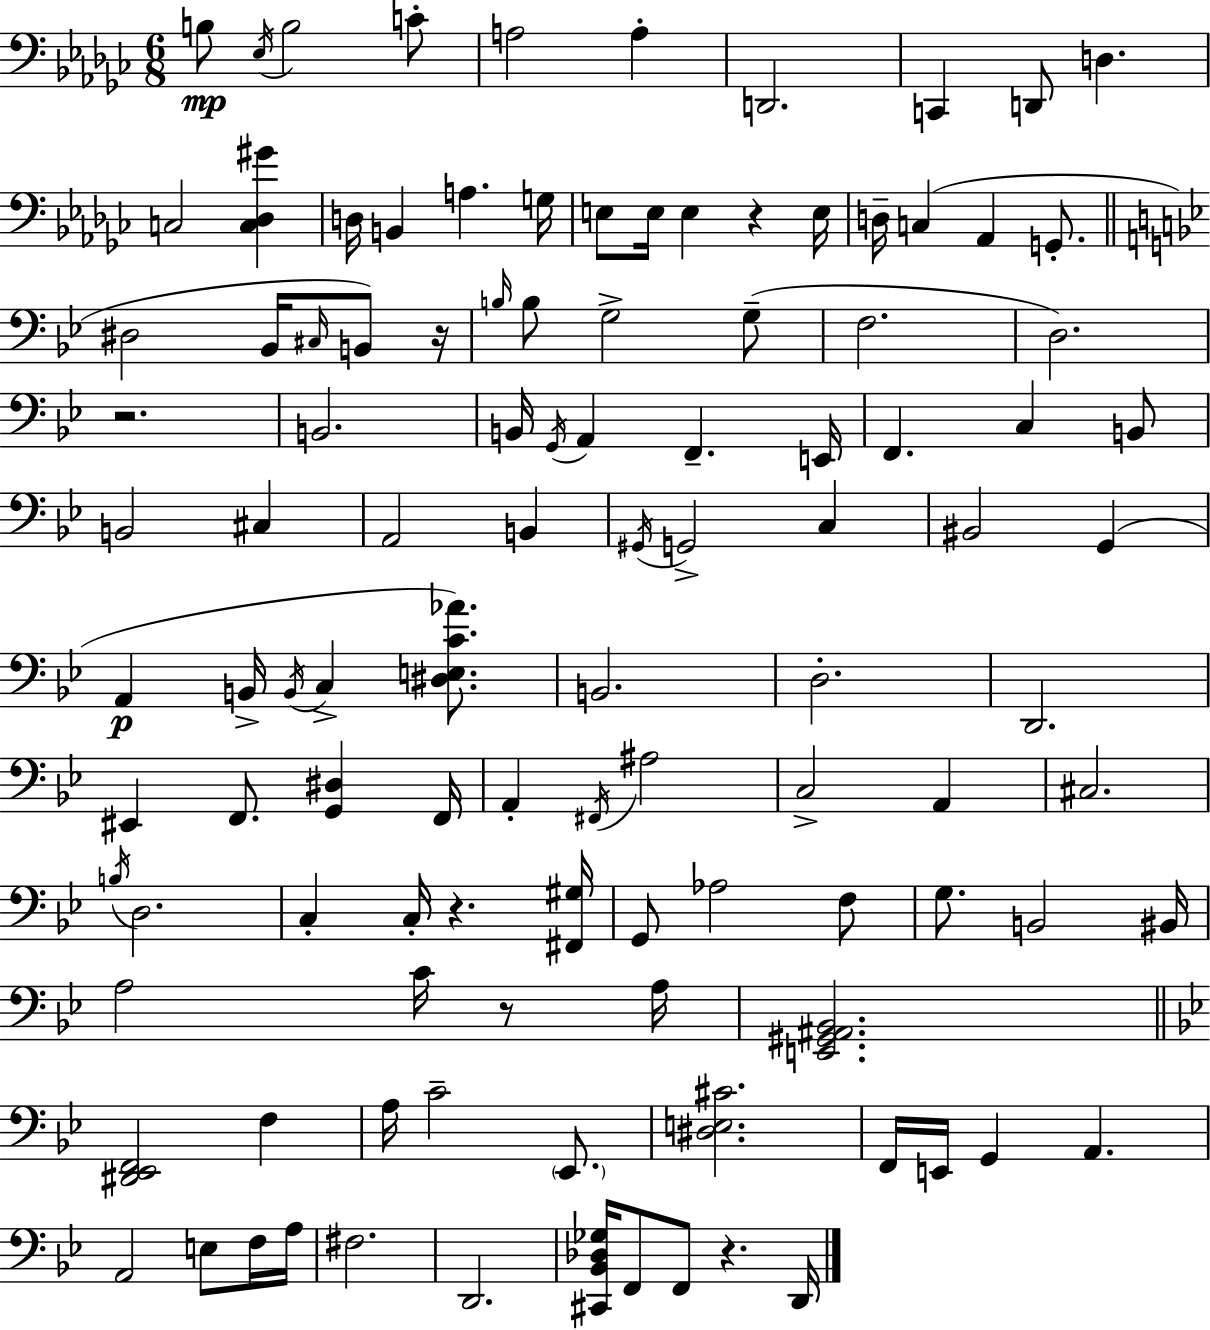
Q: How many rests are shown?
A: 6